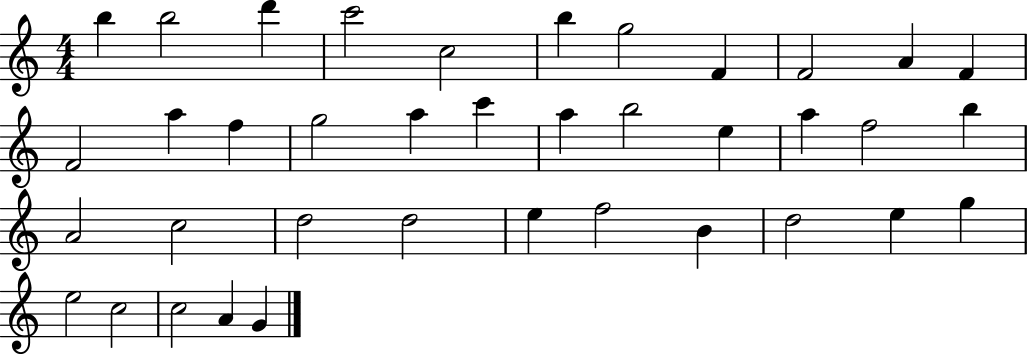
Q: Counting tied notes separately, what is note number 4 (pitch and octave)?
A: C6